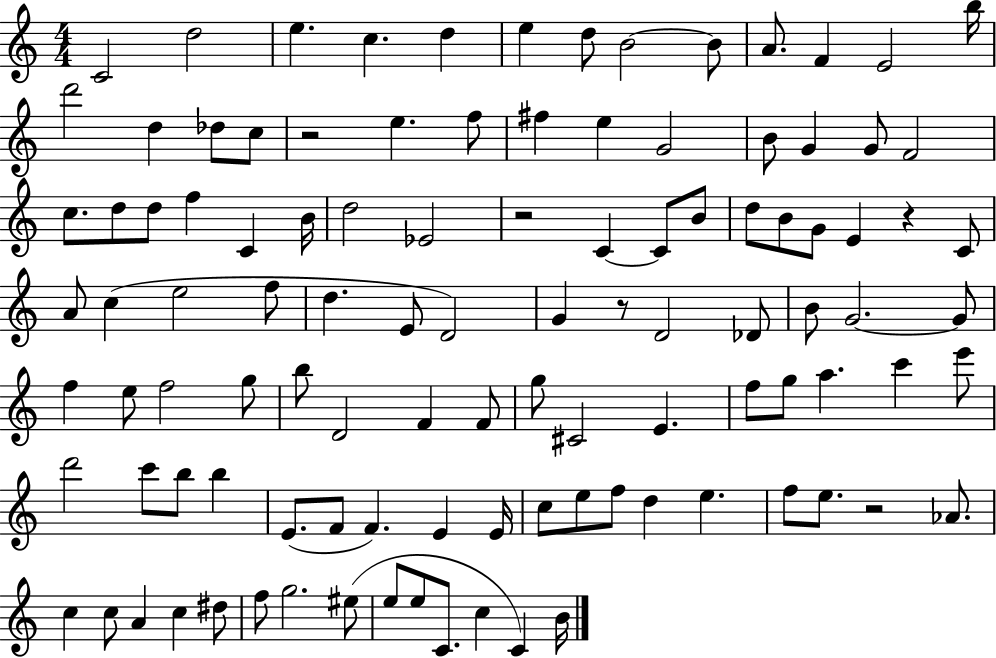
X:1
T:
M:4/4
L:1/8
K:C
C4 d4 | e3 c3 d2 | e2 d B4- B | A3/2 F2 E4 b/2 |
d'4 d2 _d c | z4 e3 f | ^f2 e2 G4 | B G2 G F4 |
c3/2 d d f2 C2 B/2 | d4 _E4 | z4 C2- C B | d B G E2 z2 C |
A (c2 e4 f | d3 E D4) | G2 z D4 _D | B G6- G |
f2 e f4 g | b D4 F2 F | g ^C4 E3 | f g a3 c'2 e' |
d'4 c' b b2 | (E3/2 F F3) E2 E/2 | c e f d2 e3 | f e3/2 z4 _A3/2 |
c2 c A2 c2 ^d | f g6 (^e | e e C3/2 c2 C2) B/2 |]